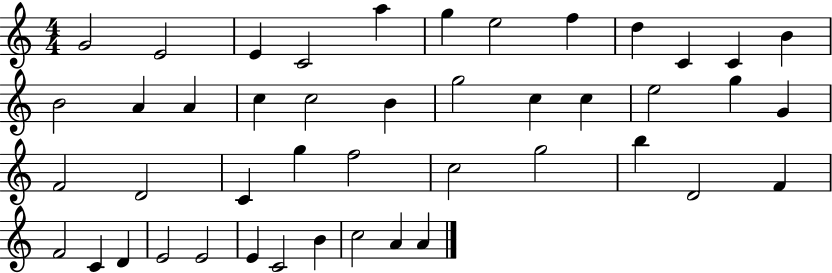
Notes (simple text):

G4/h E4/h E4/q C4/h A5/q G5/q E5/h F5/q D5/q C4/q C4/q B4/q B4/h A4/q A4/q C5/q C5/h B4/q G5/h C5/q C5/q E5/h G5/q G4/q F4/h D4/h C4/q G5/q F5/h C5/h G5/h B5/q D4/h F4/q F4/h C4/q D4/q E4/h E4/h E4/q C4/h B4/q C5/h A4/q A4/q